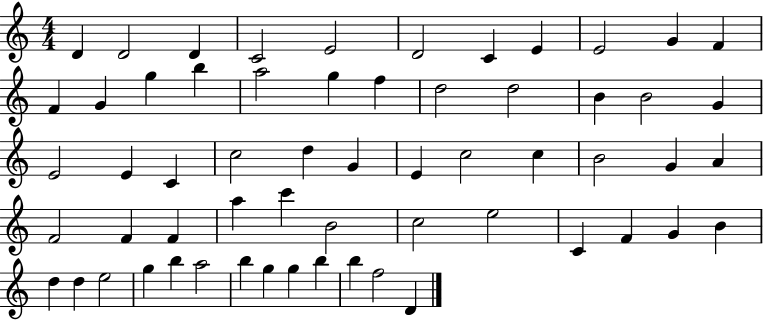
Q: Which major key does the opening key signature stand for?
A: C major